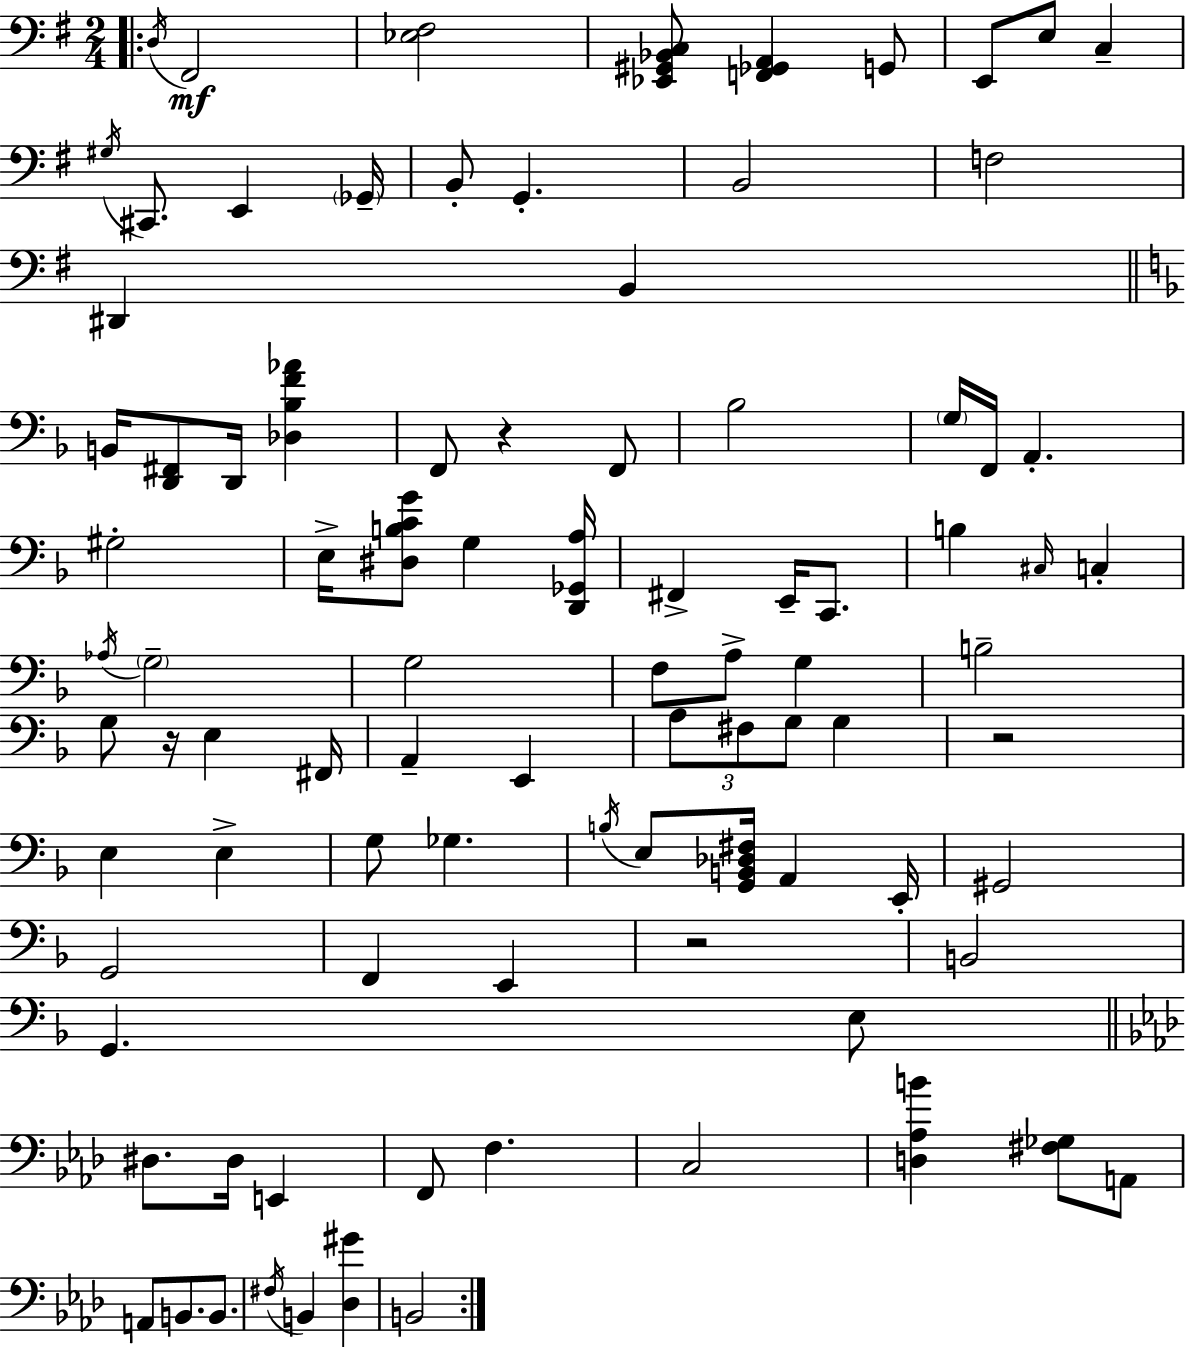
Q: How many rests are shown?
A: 4